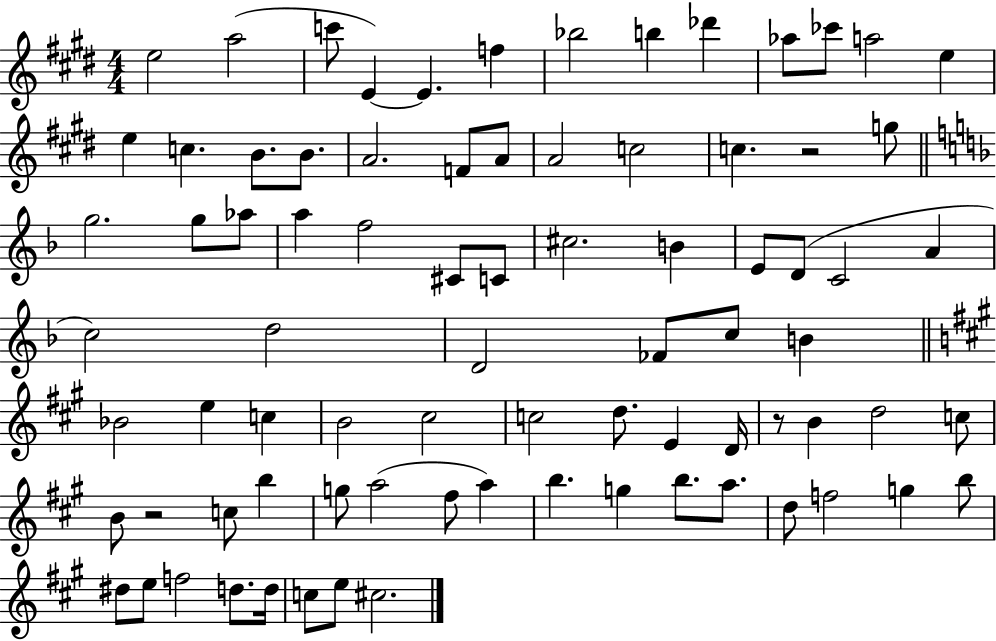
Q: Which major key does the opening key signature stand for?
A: E major